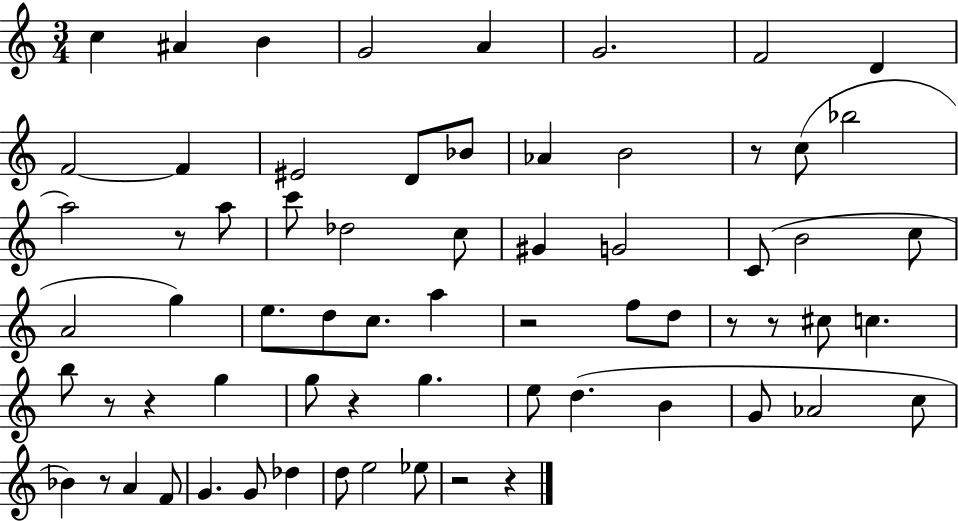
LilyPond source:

{
  \clef treble
  \numericTimeSignature
  \time 3/4
  \key c \major
  c''4 ais'4 b'4 | g'2 a'4 | g'2. | f'2 d'4 | \break f'2~ f'4 | eis'2 d'8 bes'8 | aes'4 b'2 | r8 c''8( bes''2 | \break a''2) r8 a''8 | c'''8 des''2 c''8 | gis'4 g'2 | c'8( b'2 c''8 | \break a'2 g''4) | e''8. d''8 c''8. a''4 | r2 f''8 d''8 | r8 r8 cis''8 c''4. | \break b''8 r8 r4 g''4 | g''8 r4 g''4. | e''8 d''4.( b'4 | g'8 aes'2 c''8 | \break bes'4) r8 a'4 f'8 | g'4. g'8 des''4 | d''8 e''2 ees''8 | r2 r4 | \break \bar "|."
}